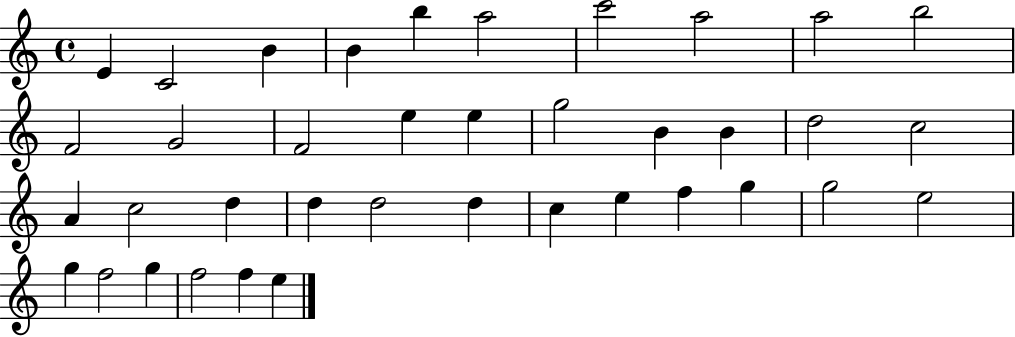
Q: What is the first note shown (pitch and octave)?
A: E4